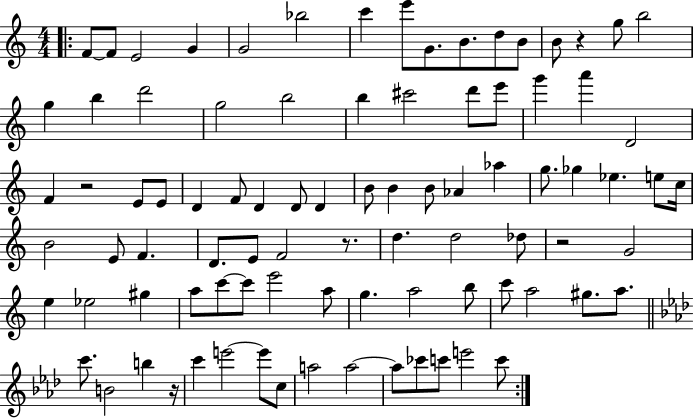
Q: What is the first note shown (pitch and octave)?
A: F4